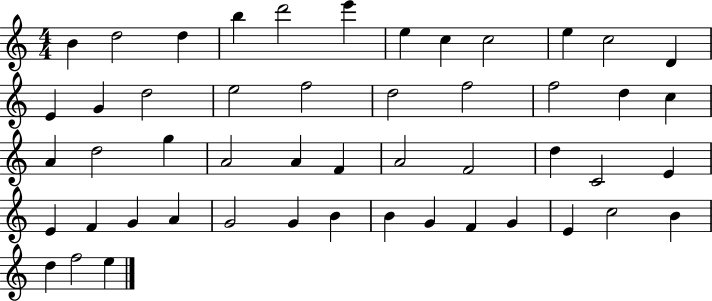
B4/q D5/h D5/q B5/q D6/h E6/q E5/q C5/q C5/h E5/q C5/h D4/q E4/q G4/q D5/h E5/h F5/h D5/h F5/h F5/h D5/q C5/q A4/q D5/h G5/q A4/h A4/q F4/q A4/h F4/h D5/q C4/h E4/q E4/q F4/q G4/q A4/q G4/h G4/q B4/q B4/q G4/q F4/q G4/q E4/q C5/h B4/q D5/q F5/h E5/q